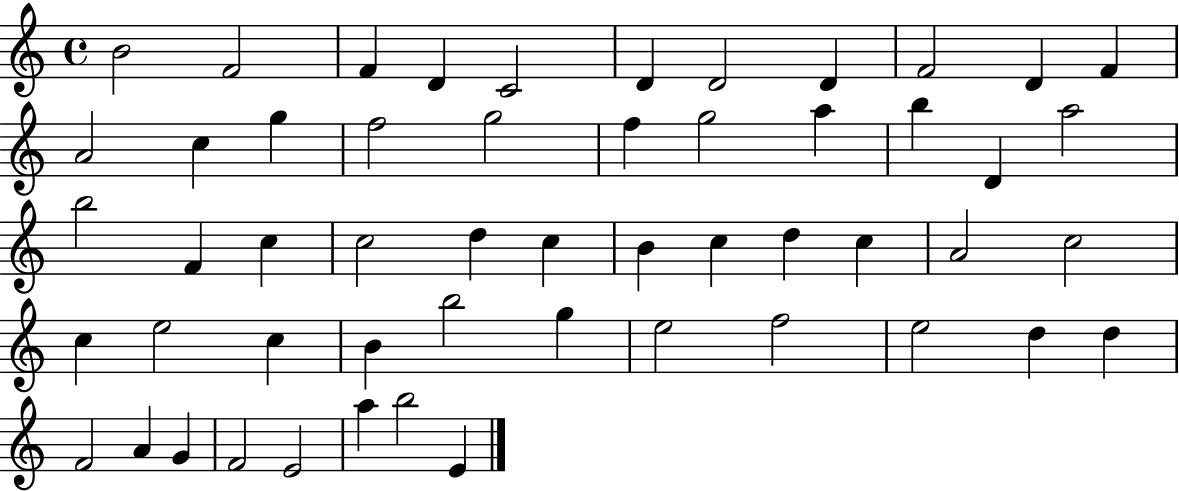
{
  \clef treble
  \time 4/4
  \defaultTimeSignature
  \key c \major
  b'2 f'2 | f'4 d'4 c'2 | d'4 d'2 d'4 | f'2 d'4 f'4 | \break a'2 c''4 g''4 | f''2 g''2 | f''4 g''2 a''4 | b''4 d'4 a''2 | \break b''2 f'4 c''4 | c''2 d''4 c''4 | b'4 c''4 d''4 c''4 | a'2 c''2 | \break c''4 e''2 c''4 | b'4 b''2 g''4 | e''2 f''2 | e''2 d''4 d''4 | \break f'2 a'4 g'4 | f'2 e'2 | a''4 b''2 e'4 | \bar "|."
}